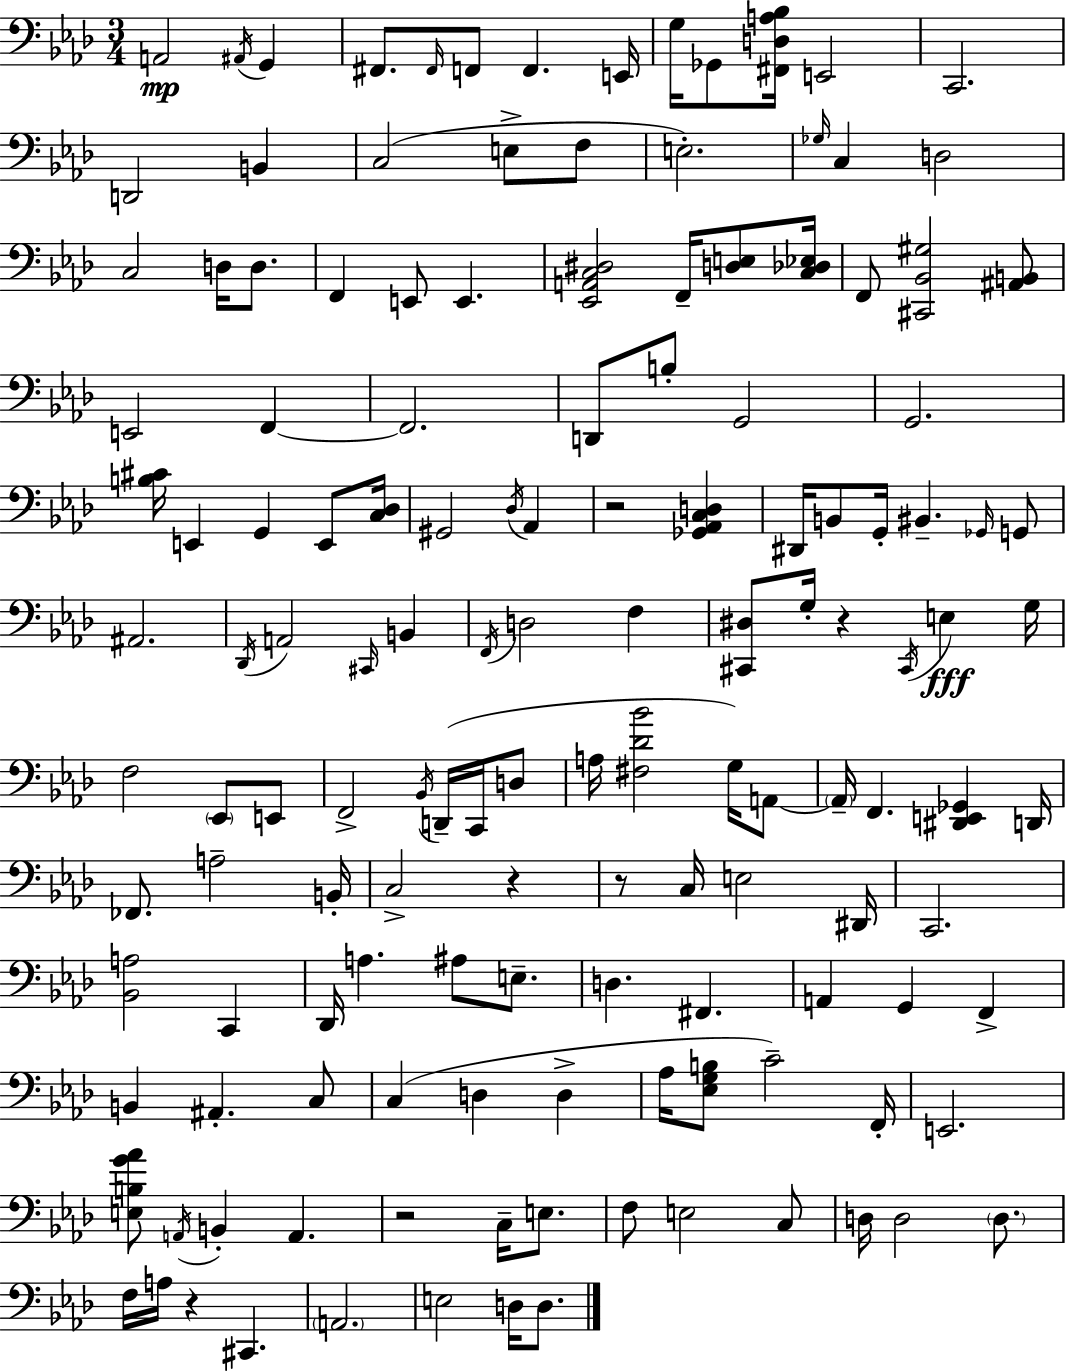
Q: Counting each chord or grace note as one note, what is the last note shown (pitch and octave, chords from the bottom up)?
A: D3